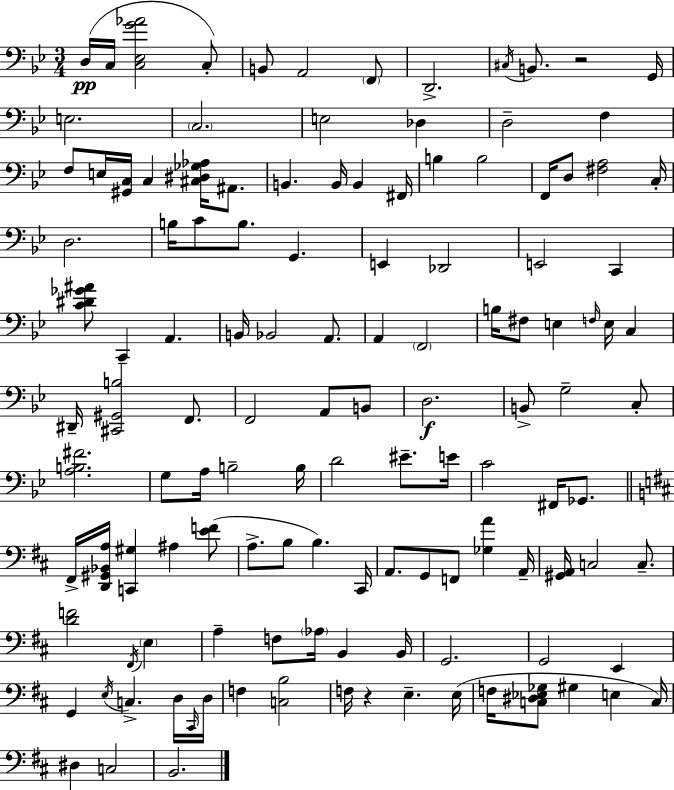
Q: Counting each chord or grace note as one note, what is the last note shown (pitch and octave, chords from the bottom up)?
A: B2